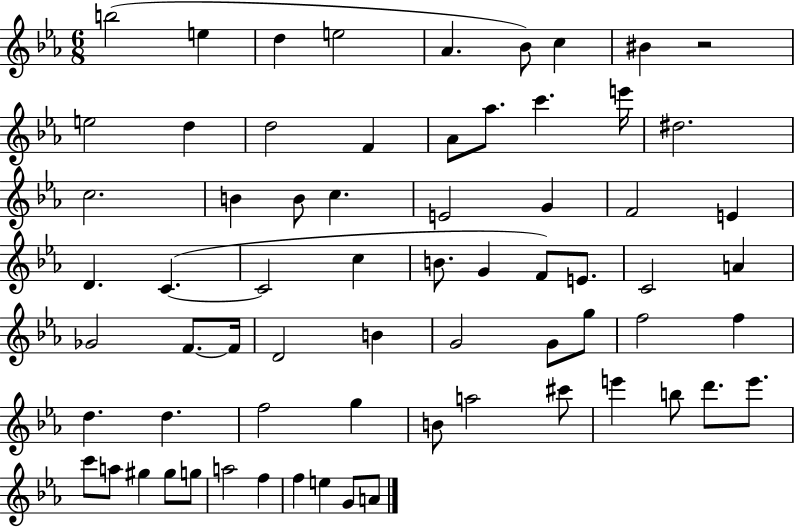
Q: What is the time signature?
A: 6/8